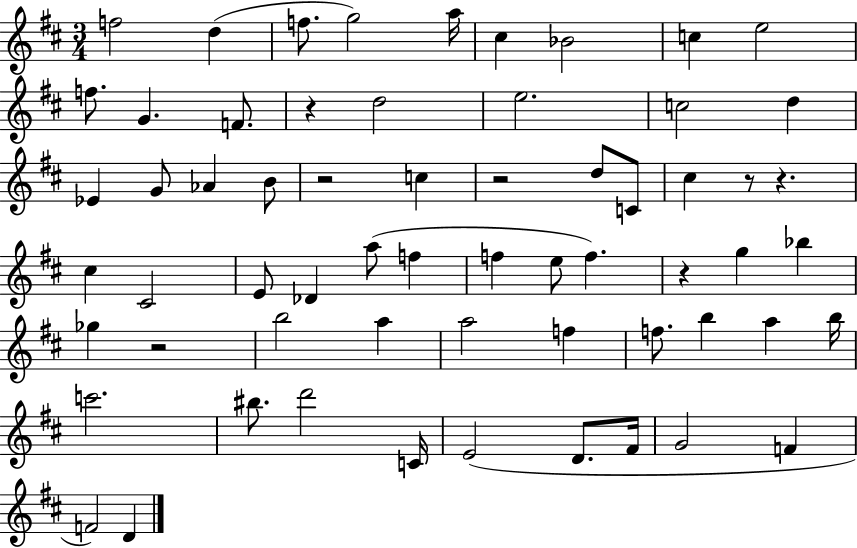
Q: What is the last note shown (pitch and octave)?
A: D4